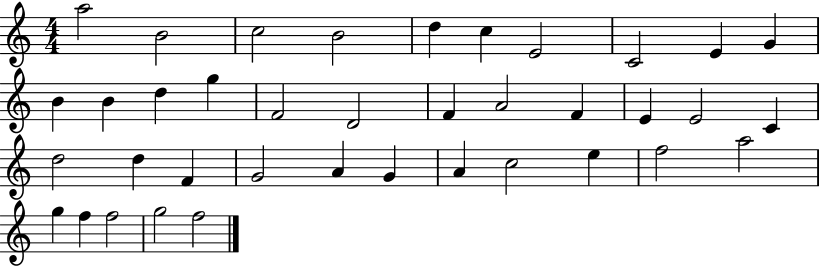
{
  \clef treble
  \numericTimeSignature
  \time 4/4
  \key c \major
  a''2 b'2 | c''2 b'2 | d''4 c''4 e'2 | c'2 e'4 g'4 | \break b'4 b'4 d''4 g''4 | f'2 d'2 | f'4 a'2 f'4 | e'4 e'2 c'4 | \break d''2 d''4 f'4 | g'2 a'4 g'4 | a'4 c''2 e''4 | f''2 a''2 | \break g''4 f''4 f''2 | g''2 f''2 | \bar "|."
}